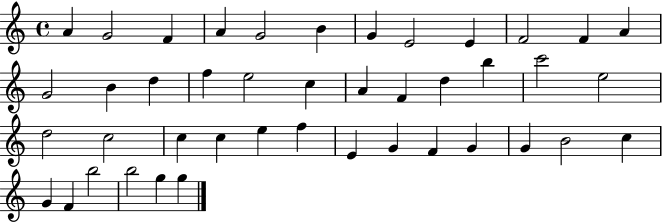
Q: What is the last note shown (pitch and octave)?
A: G5